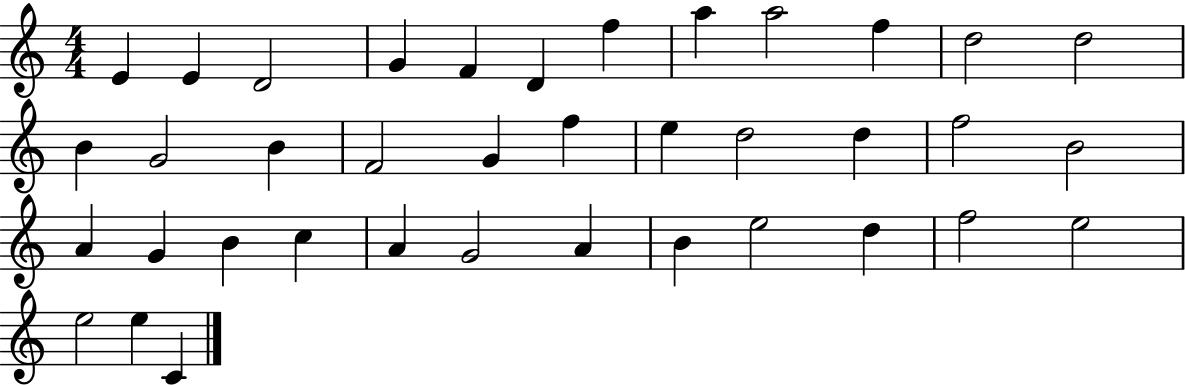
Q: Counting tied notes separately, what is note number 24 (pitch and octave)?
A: A4